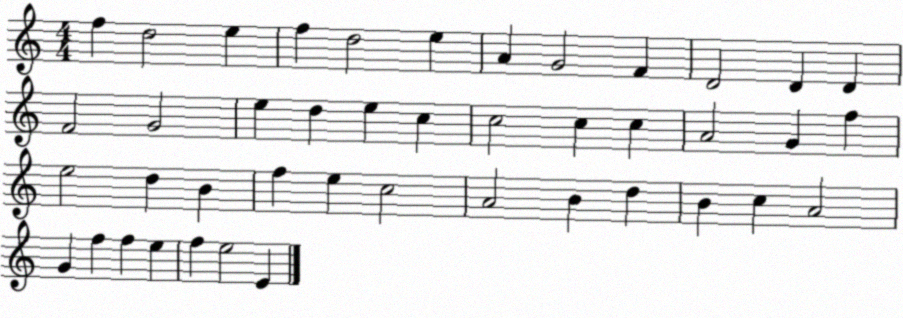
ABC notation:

X:1
T:
M:4/4
L:1/8
K:C
f2 d4 e2 | f2 d4 e2 | A2 G4 F2 | D4 D2 D2 |
F4 G4 | e2 d2 e2 c2 | c4 c2 c2 | A4 G2 f2 |
e4 d2 B2 | f2 e2 c4 | A4 B2 d2 | B2 c2 A4 |
G2 f2 f2 e2 | f2 e4 E2 |]